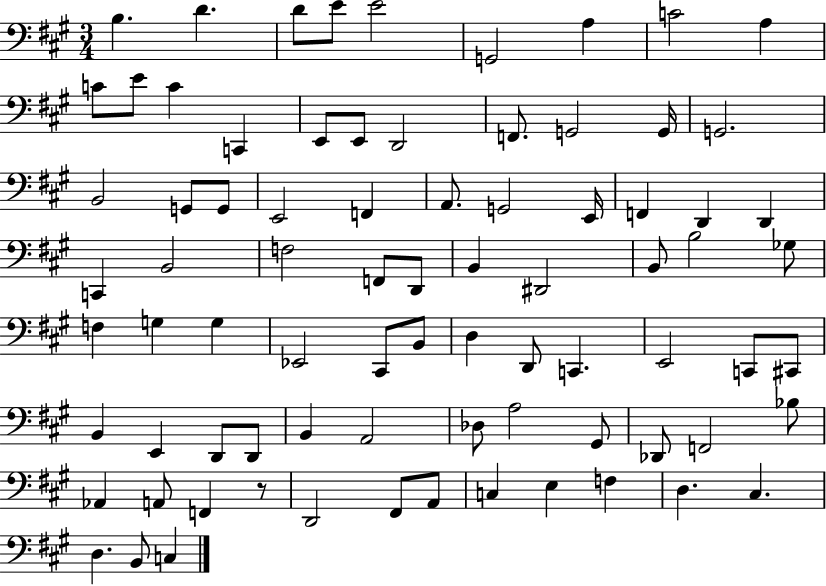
X:1
T:
M:3/4
L:1/8
K:A clef=bass
B,3 D3 | D E E4 | =G,,4 A,2 | =C4 A,2 |
=C E =C2 =C,,2 | E,, E,, D,,4 | =F,,3/2 =G,,4 =G,,/2 | =G,,6 |
B,,4 =G,, =G,, | E,,4 =F,,2 | A,,3/2 =G,,4 E,,/2 | =F,,2 D,,2 D,,2 |
=C,,2 B,,4 | =F,4 =F,, D,, | B,,2 ^D,,4 | B,, B,4 _G, |
=F,2 =G,2 =G,2 | _E,,4 C,, B,, | D,2 D,, =C,,3 | E,,4 =C,, ^C,, |
B,,2 E,,2 D,, D,, | B,,2 A,,4 | _D, A,4 G,, | _D,, =F,,4 _B, |
_A,,2 =A,, =F,,2 z | D,,4 F,, A,, | =C,2 E,2 =F,2 | D,3 C,3 |
D,3 B,, =C,2 |]